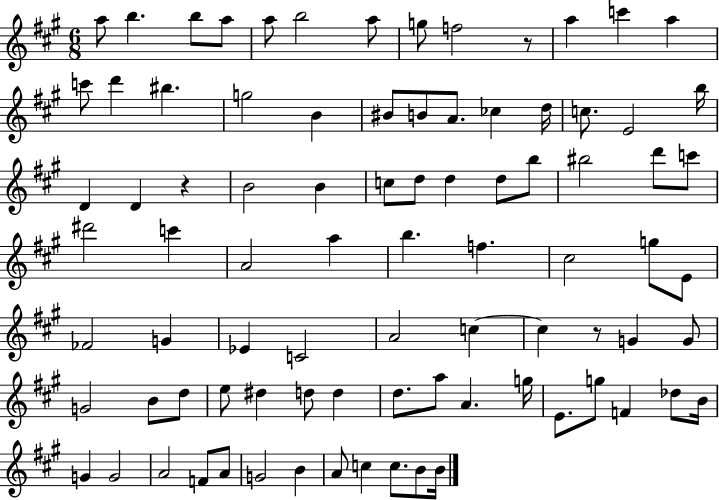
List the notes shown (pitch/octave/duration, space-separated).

A5/e B5/q. B5/e A5/e A5/e B5/h A5/e G5/e F5/h R/e A5/q C6/q A5/q C6/e D6/q B#5/q. G5/h B4/q B#4/e B4/e A4/e. Cb5/q D5/s C5/e. E4/h B5/s D4/q D4/q R/q B4/h B4/q C5/e D5/e D5/q D5/e B5/e B#5/h D6/e C6/e D#6/h C6/q A4/h A5/q B5/q. F5/q. C#5/h G5/e E4/e Fb4/h G4/q Eb4/q C4/h A4/h C5/q C5/q R/e G4/q G4/e G4/h B4/e D5/e E5/e D#5/q D5/e D5/q D5/e. A5/e A4/q. G5/s E4/e. G5/e F4/q Db5/e B4/s G4/q G4/h A4/h F4/e A4/e G4/h B4/q A4/e C5/q C5/e. B4/e B4/s